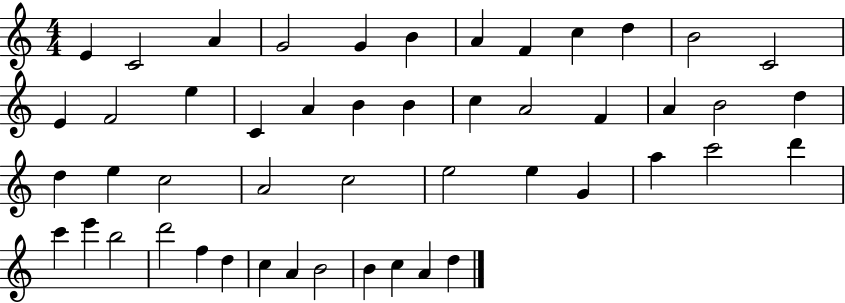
{
  \clef treble
  \numericTimeSignature
  \time 4/4
  \key c \major
  e'4 c'2 a'4 | g'2 g'4 b'4 | a'4 f'4 c''4 d''4 | b'2 c'2 | \break e'4 f'2 e''4 | c'4 a'4 b'4 b'4 | c''4 a'2 f'4 | a'4 b'2 d''4 | \break d''4 e''4 c''2 | a'2 c''2 | e''2 e''4 g'4 | a''4 c'''2 d'''4 | \break c'''4 e'''4 b''2 | d'''2 f''4 d''4 | c''4 a'4 b'2 | b'4 c''4 a'4 d''4 | \break \bar "|."
}